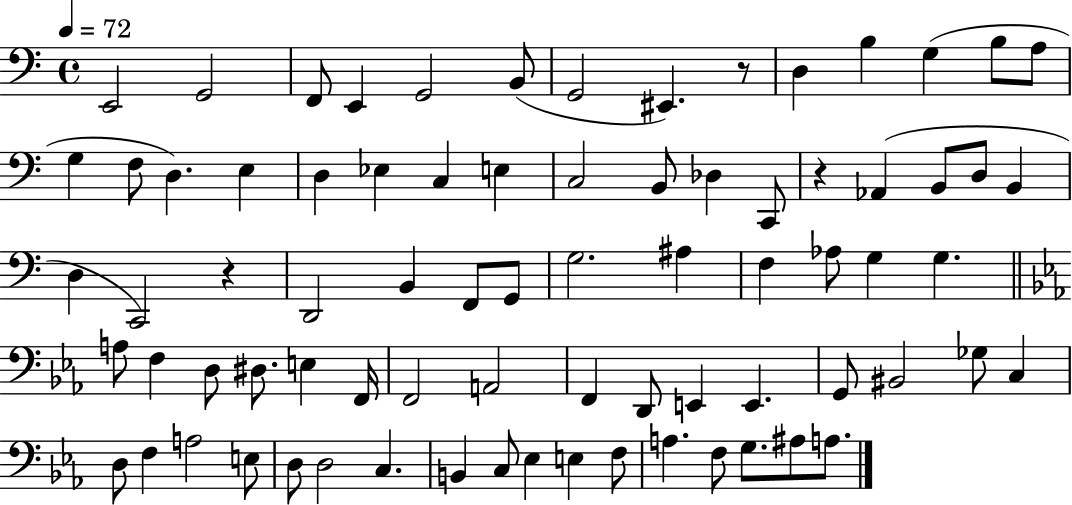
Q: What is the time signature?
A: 4/4